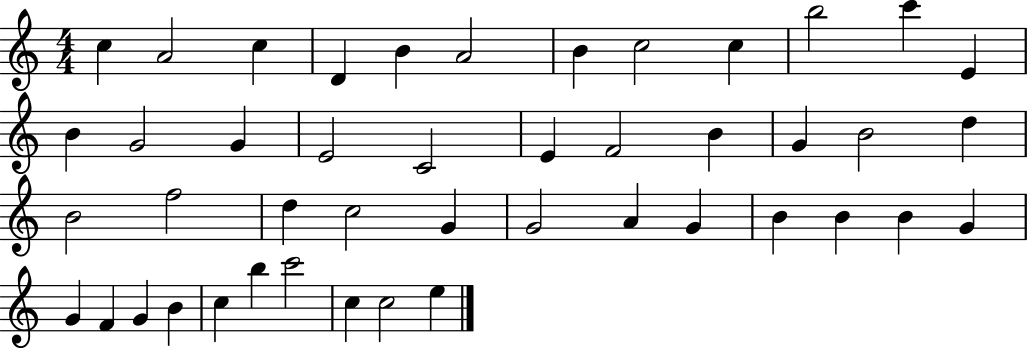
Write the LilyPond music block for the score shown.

{
  \clef treble
  \numericTimeSignature
  \time 4/4
  \key c \major
  c''4 a'2 c''4 | d'4 b'4 a'2 | b'4 c''2 c''4 | b''2 c'''4 e'4 | \break b'4 g'2 g'4 | e'2 c'2 | e'4 f'2 b'4 | g'4 b'2 d''4 | \break b'2 f''2 | d''4 c''2 g'4 | g'2 a'4 g'4 | b'4 b'4 b'4 g'4 | \break g'4 f'4 g'4 b'4 | c''4 b''4 c'''2 | c''4 c''2 e''4 | \bar "|."
}